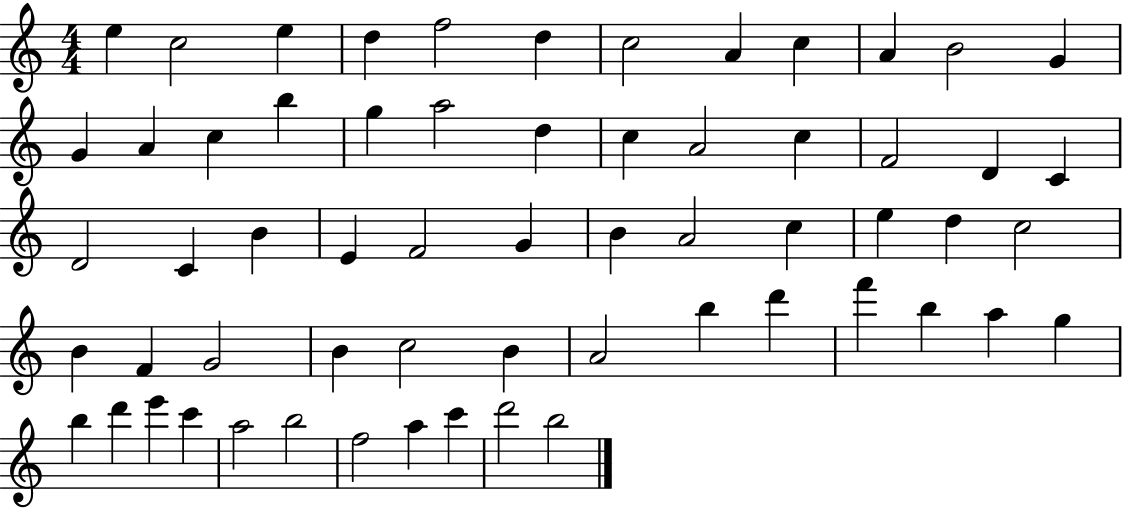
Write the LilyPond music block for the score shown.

{
  \clef treble
  \numericTimeSignature
  \time 4/4
  \key c \major
  e''4 c''2 e''4 | d''4 f''2 d''4 | c''2 a'4 c''4 | a'4 b'2 g'4 | \break g'4 a'4 c''4 b''4 | g''4 a''2 d''4 | c''4 a'2 c''4 | f'2 d'4 c'4 | \break d'2 c'4 b'4 | e'4 f'2 g'4 | b'4 a'2 c''4 | e''4 d''4 c''2 | \break b'4 f'4 g'2 | b'4 c''2 b'4 | a'2 b''4 d'''4 | f'''4 b''4 a''4 g''4 | \break b''4 d'''4 e'''4 c'''4 | a''2 b''2 | f''2 a''4 c'''4 | d'''2 b''2 | \break \bar "|."
}